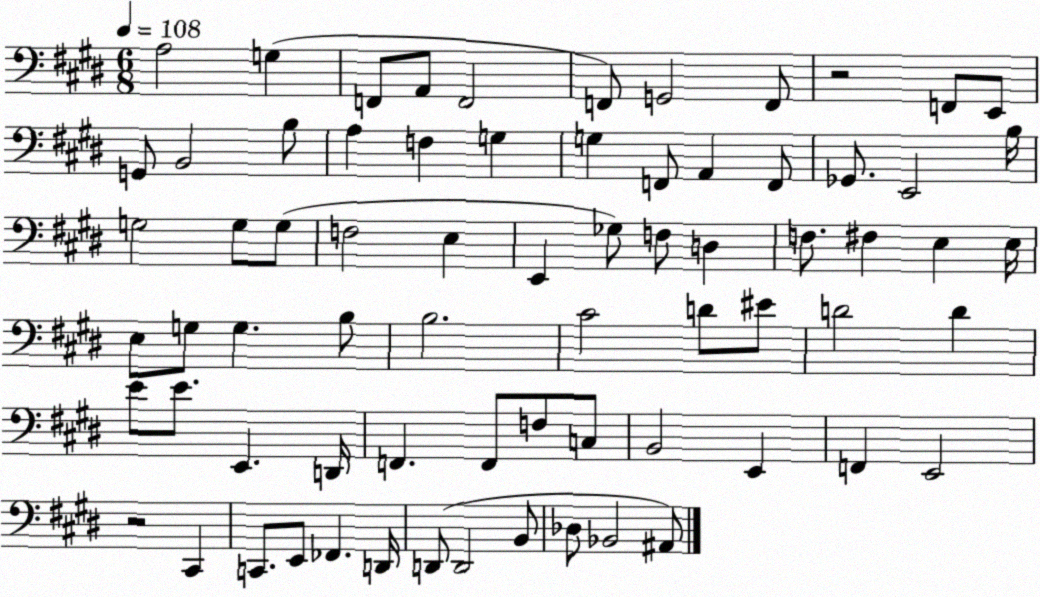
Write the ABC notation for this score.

X:1
T:
M:6/8
L:1/8
Q:1/4=108
K:E clef=bass
A,4 (=G,2 | =F,, A,, =F,,4 | =F,,) =G,,4 =F,, | z4 =F,, E,, |
=G,, B,,4 B, | A,2 =F,2 =G,2 | =G,2 =F,, A,,2 =F,, | _G,,3/2 E,,4 B,/2 |
=G,4 =G, (=G, | =F,4 E,2 | E,,2 _G,) =F, =D,2 | =F,3/2 ^F,2 E,2 E,/2 |
E, =G, =G,3 B, | B,6 | C4 =D ^E | =D4 =D2 |
E E3/2 E,,3 =D,,/2 | =F,,3 =F,, =F, =C, | B,,4 E,,2 | =F,,2 E,,4 |
z4 C,,2 | =C,,3/2 E,, _F,,3 =D,,/2 | (=D,, =D,,4 B,, | _D, _B,,4 ^A,,) |]